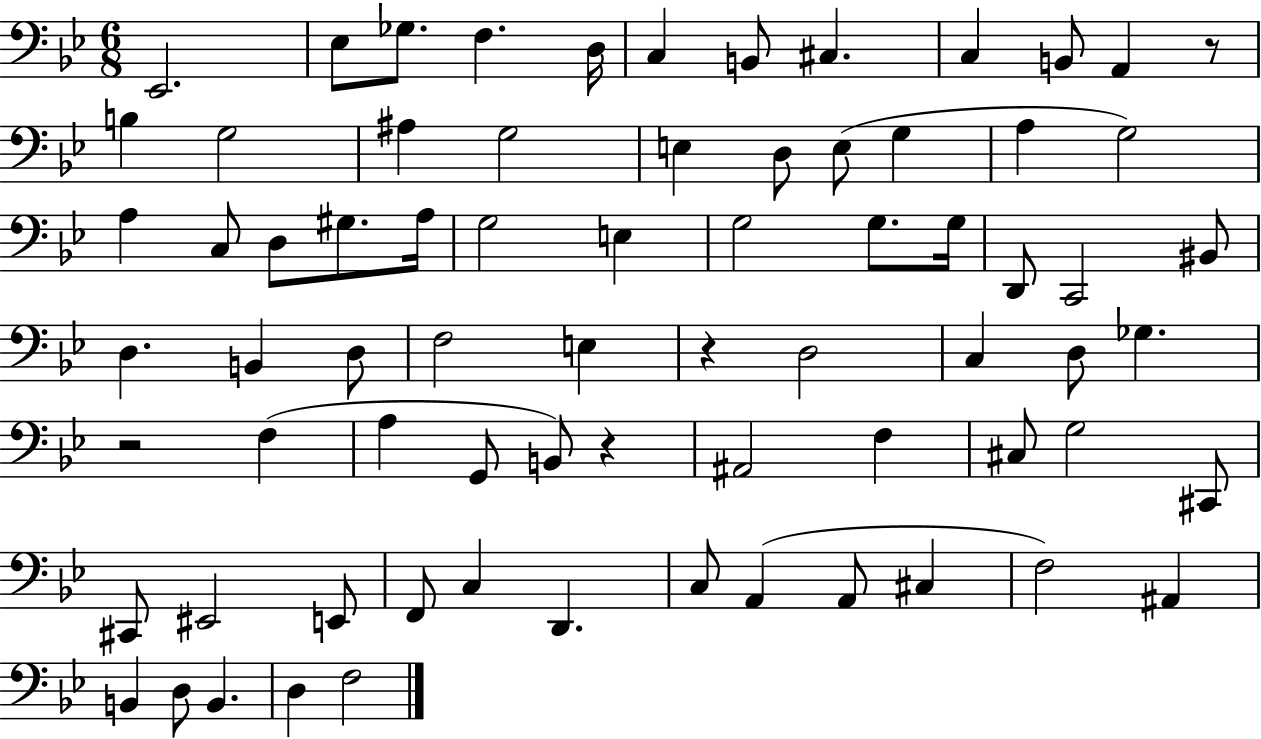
{
  \clef bass
  \numericTimeSignature
  \time 6/8
  \key bes \major
  ees,2. | ees8 ges8. f4. d16 | c4 b,8 cis4. | c4 b,8 a,4 r8 | \break b4 g2 | ais4 g2 | e4 d8 e8( g4 | a4 g2) | \break a4 c8 d8 gis8. a16 | g2 e4 | g2 g8. g16 | d,8 c,2 bis,8 | \break d4. b,4 d8 | f2 e4 | r4 d2 | c4 d8 ges4. | \break r2 f4( | a4 g,8 b,8) r4 | ais,2 f4 | cis8 g2 cis,8 | \break cis,8 eis,2 e,8 | f,8 c4 d,4. | c8 a,4( a,8 cis4 | f2) ais,4 | \break b,4 d8 b,4. | d4 f2 | \bar "|."
}